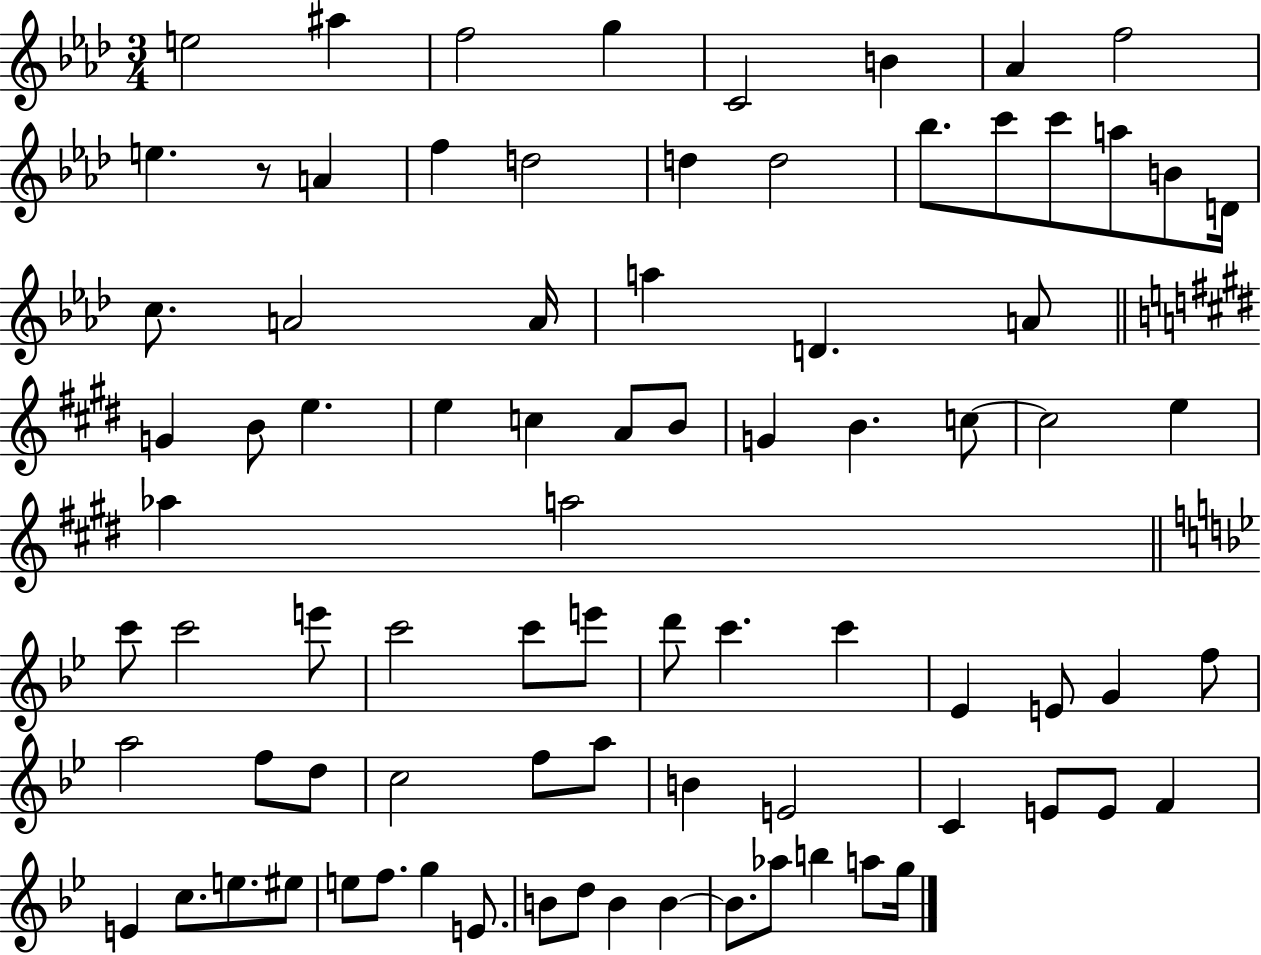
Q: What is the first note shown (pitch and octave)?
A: E5